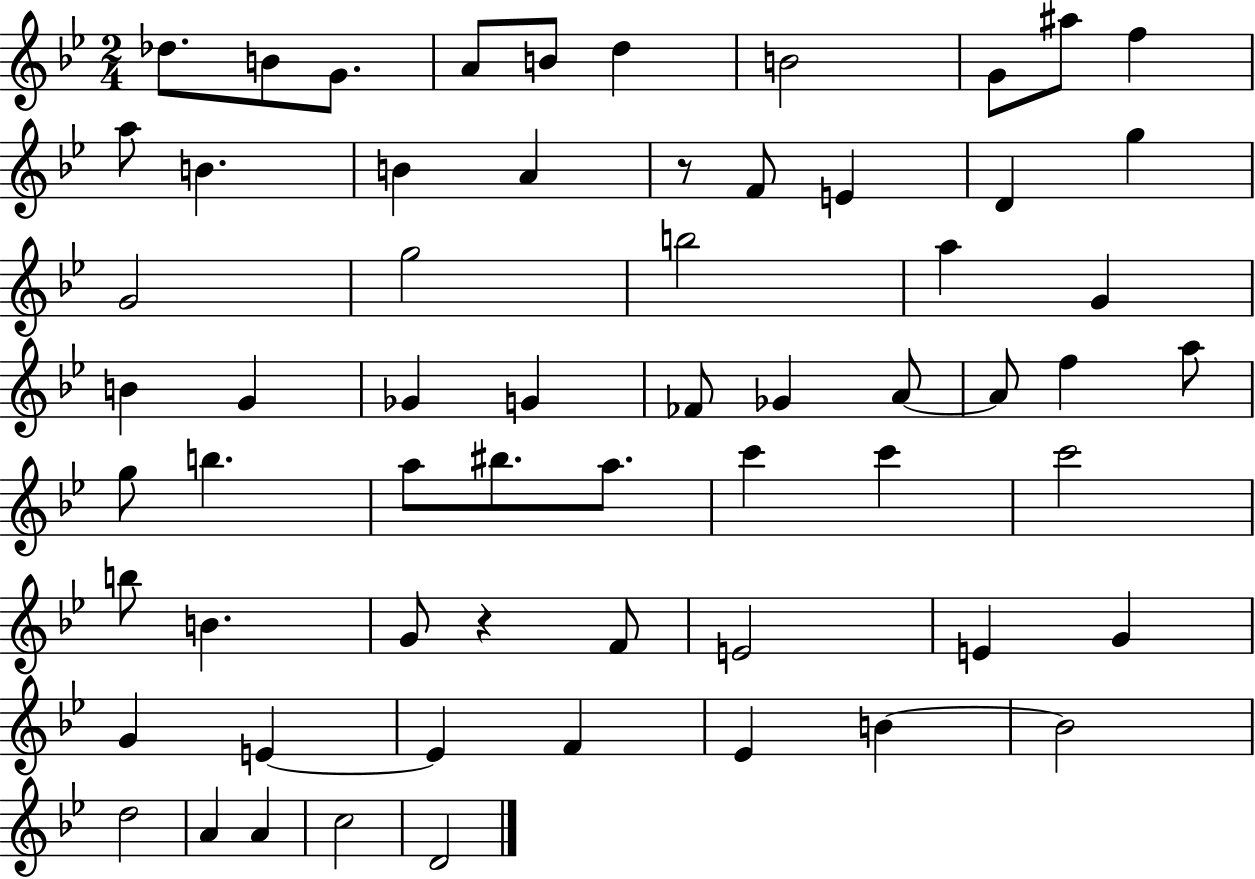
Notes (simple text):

Db5/e. B4/e G4/e. A4/e B4/e D5/q B4/h G4/e A#5/e F5/q A5/e B4/q. B4/q A4/q R/e F4/e E4/q D4/q G5/q G4/h G5/h B5/h A5/q G4/q B4/q G4/q Gb4/q G4/q Fb4/e Gb4/q A4/e A4/e F5/q A5/e G5/e B5/q. A5/e B#5/e. A5/e. C6/q C6/q C6/h B5/e B4/q. G4/e R/q F4/e E4/h E4/q G4/q G4/q E4/q E4/q F4/q Eb4/q B4/q B4/h D5/h A4/q A4/q C5/h D4/h